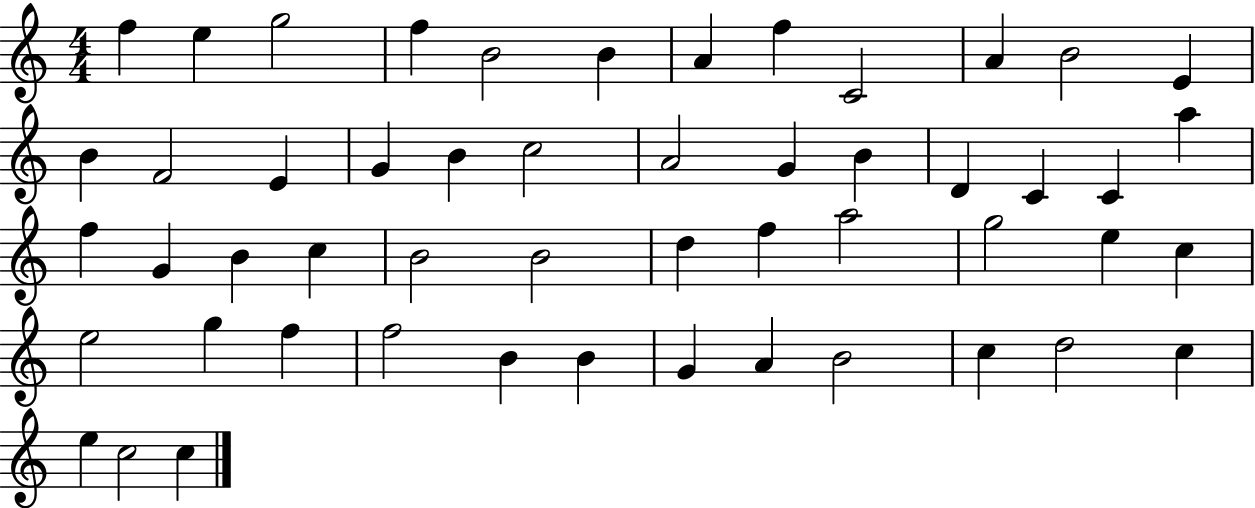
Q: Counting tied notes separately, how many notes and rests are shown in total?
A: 52